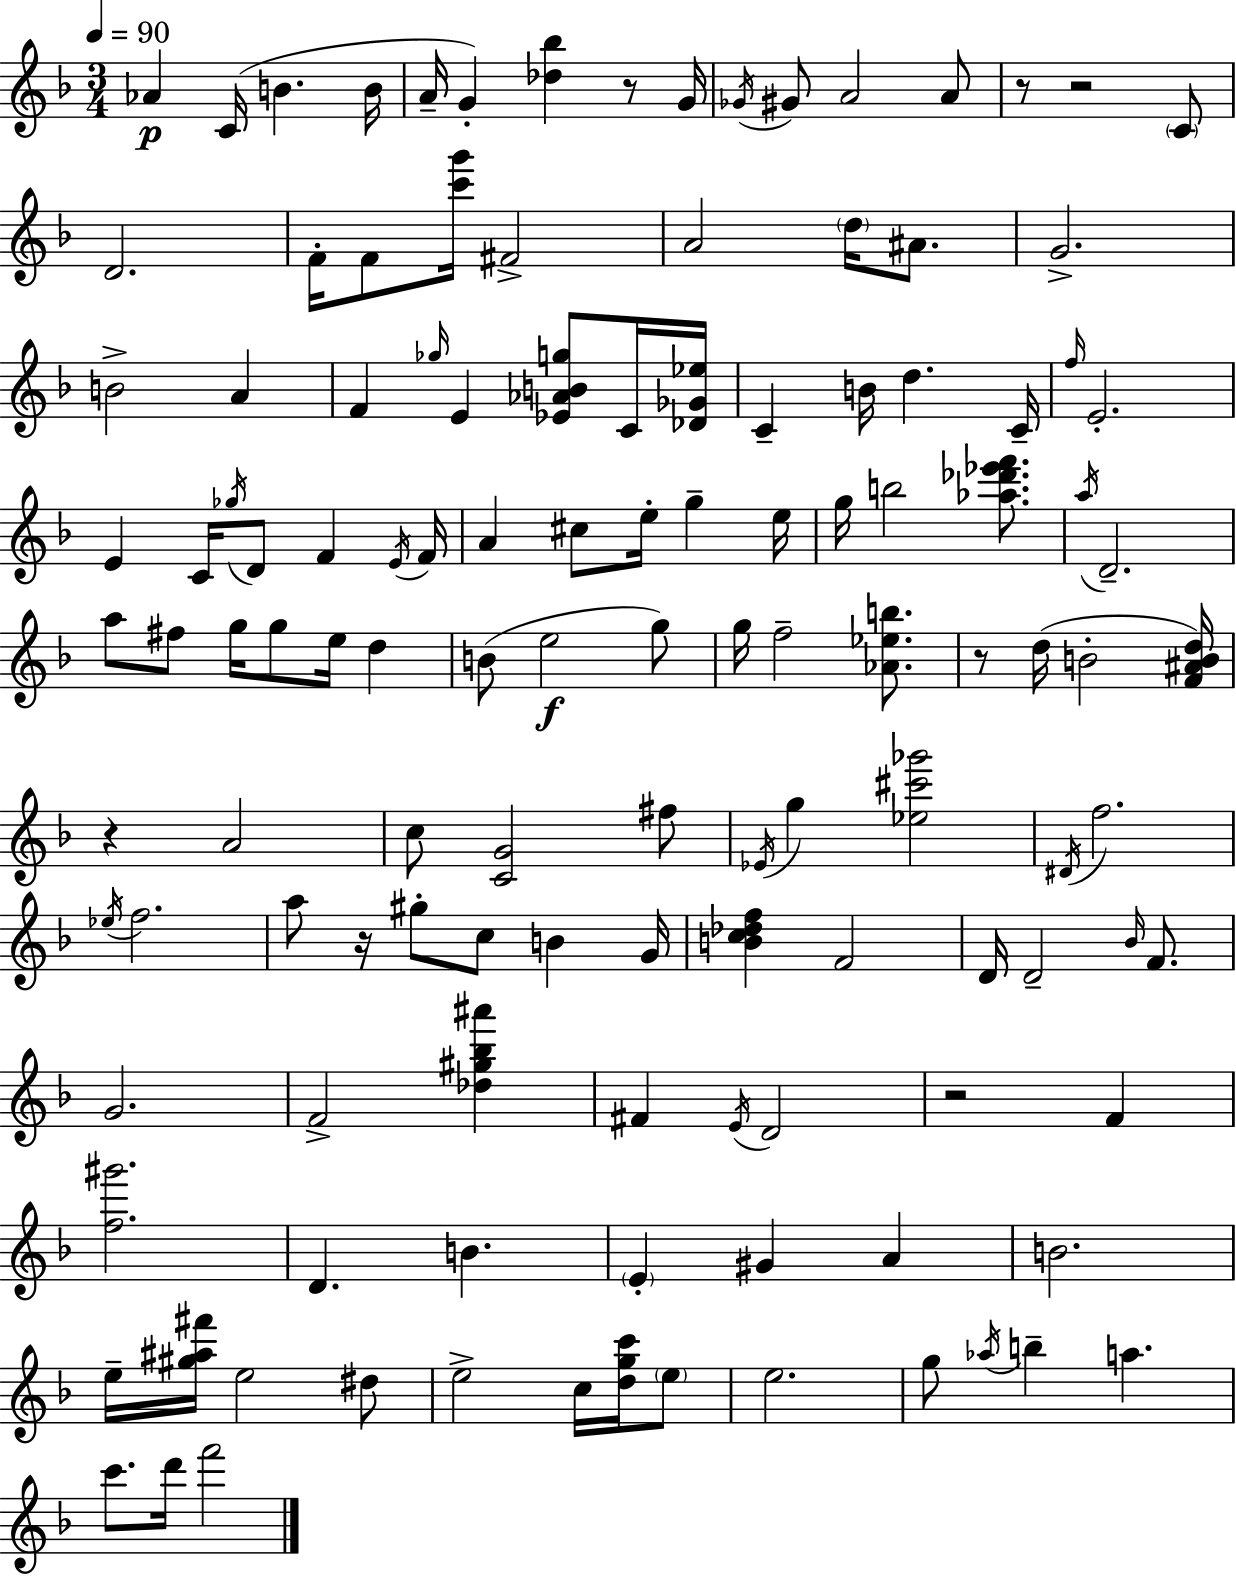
{
  \clef treble
  \numericTimeSignature
  \time 3/4
  \key f \major
  \tempo 4 = 90
  aes'4\p c'16( b'4. b'16 | a'16-- g'4-.) <des'' bes''>4 r8 g'16 | \acciaccatura { ges'16 } gis'8 a'2 a'8 | r8 r2 \parenthesize c'8 | \break d'2. | f'16-. f'8 <c''' g'''>16 fis'2-> | a'2 \parenthesize d''16 ais'8. | g'2.-> | \break b'2-> a'4 | f'4 \grace { ges''16 } e'4 <ees' aes' b' g''>8 c'16 <des' ges' ees''>16 | c'4-- b'16 d''4. c'16-- | \grace { f''16 } e'2.-. | \break e'4 c'16 \acciaccatura { ges''16 } d'8 f'4 \acciaccatura { e'16 } f'16 | a'4 cis''8 e''16-. g''4-- e''16 | g''16 b''2 <aes'' des''' ees''' f'''>8. | \acciaccatura { a''16 } d'2.-- | \break a''8 fis''8 g''16 g''8 e''16 d''4 | b'8( e''2\f g''8) | g''16 f''2-- <aes' ees'' b''>8. | r8 d''16( b'2-. <f' ais' b' d''>16) | \break r4 a'2 | c''8 <c' g'>2 fis''8 | \acciaccatura { ees'16 } g''4 <ees'' cis''' ges'''>2 | \acciaccatura { dis'16 } f''2. | \break \acciaccatura { ees''16 } f''2. | a''8 r16 gis''8-. c''8 b'4 g'16 | <b' c'' des'' f''>4 f'2 | d'16 d'2-- \grace { bes'16 } f'8. | \break g'2. | f'2-> <des'' gis'' bes'' ais'''>4 | fis'4 \acciaccatura { e'16 } d'2 | r2 f'4 | \break <f'' gis'''>2. | d'4. b'4. | \parenthesize e'4-. gis'4 a'4 | b'2. | \break e''16-- <gis'' ais'' fis'''>16 e''2 dis''8 | e''2-> c''16 <d'' g'' c'''>16 \parenthesize e''8 | e''2. | g''8 \acciaccatura { aes''16 } b''4-- a''4. | \break c'''8. d'''16 f'''2 | \bar "|."
}